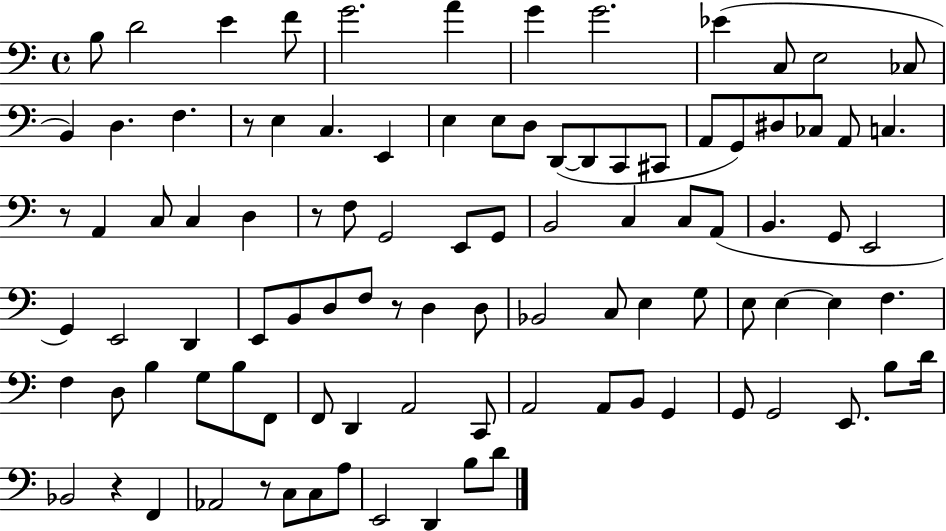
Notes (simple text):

B3/e D4/h E4/q F4/e G4/h. A4/q G4/q G4/h. Eb4/q C3/e E3/h Cb3/e B2/q D3/q. F3/q. R/e E3/q C3/q. E2/q E3/q E3/e D3/e D2/e D2/e C2/e C#2/e A2/e G2/e D#3/e Cb3/e A2/e C3/q. R/e A2/q C3/e C3/q D3/q R/e F3/e G2/h E2/e G2/e B2/h C3/q C3/e A2/e B2/q. G2/e E2/h G2/q E2/h D2/q E2/e B2/e D3/e F3/e R/e D3/q D3/e Bb2/h C3/e E3/q G3/e E3/e E3/q E3/q F3/q. F3/q D3/e B3/q G3/e B3/e F2/e F2/e D2/q A2/h C2/e A2/h A2/e B2/e G2/q G2/e G2/h E2/e. B3/e D4/s Bb2/h R/q F2/q Ab2/h R/e C3/e C3/e A3/e E2/h D2/q B3/e D4/e